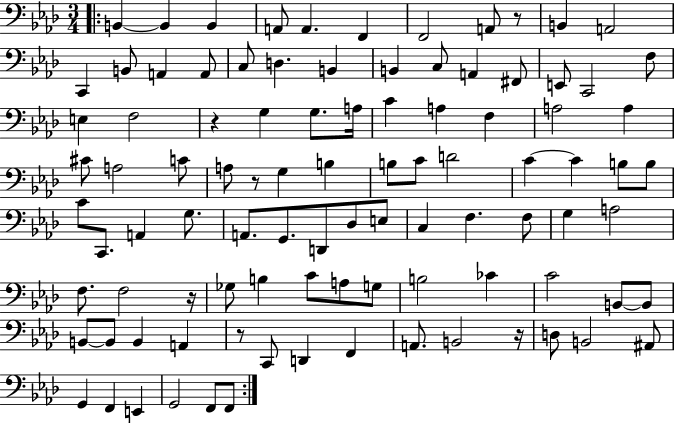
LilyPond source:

{
  \clef bass
  \numericTimeSignature
  \time 3/4
  \key aes \major
  \repeat volta 2 { \bar ".|:" b,4~ b,4 b,4 | a,8 a,4. f,4 | f,2 a,8 r8 | b,4 a,2 | \break c,4 b,8 a,4 a,8 | c8 d4. b,4 | b,4 c8 a,4 fis,8 | e,8 c,2 f8 | \break e4 f2 | r4 g4 g8. a16 | c'4 a4 f4 | a2 a4 | \break cis'8 a2 c'8 | a8 r8 g4 b4 | b8 c'8 d'2 | c'4~ c'4 b8 b8 | \break c'8 c,8. a,4 g8. | a,8. g,8. d,8 des8 e8 | c4 f4. f8 | g4 a2 | \break f8. f2 r16 | ges8 b4 c'8 a8 g8 | b2 ces'4 | c'2 b,8~ b,8 | \break b,8~ b,8 b,4 a,4 | r8 c,8 d,4 f,4 | a,8. b,2 r16 | d8 b,2 ais,8 | \break g,4 f,4 e,4 | g,2 f,8 f,8 | }
}